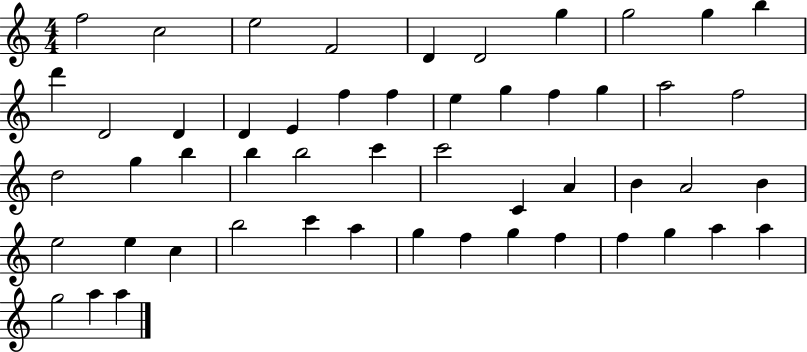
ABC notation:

X:1
T:
M:4/4
L:1/8
K:C
f4 c4 | e4 F4 | D2 D4 g2 | g4 g2 b2 |
d'2 D4 D2 | D2 E2 f2 f2 | e2 g2 f2 g2 | a4 f4 |
d4 g2 b2 | b2 b4 c'2 | c'4 C2 A2 | B2 A4 B2 |
e4 e2 c2 | b4 c'2 a2 | g2 f2 g2 f2 | f2 g2 a2 a2 |
g4 a2 a2 |]